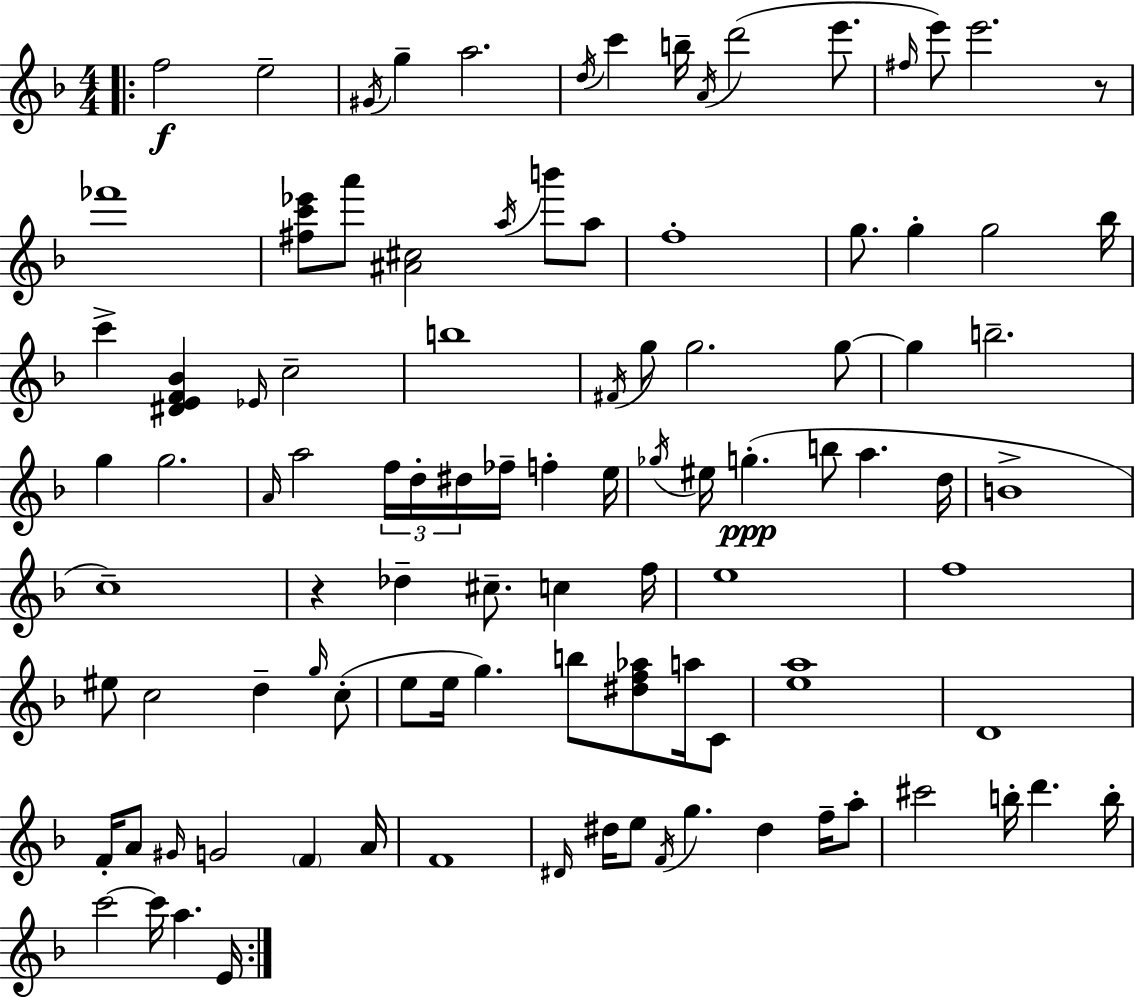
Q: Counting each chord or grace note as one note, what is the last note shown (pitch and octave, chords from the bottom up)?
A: E4